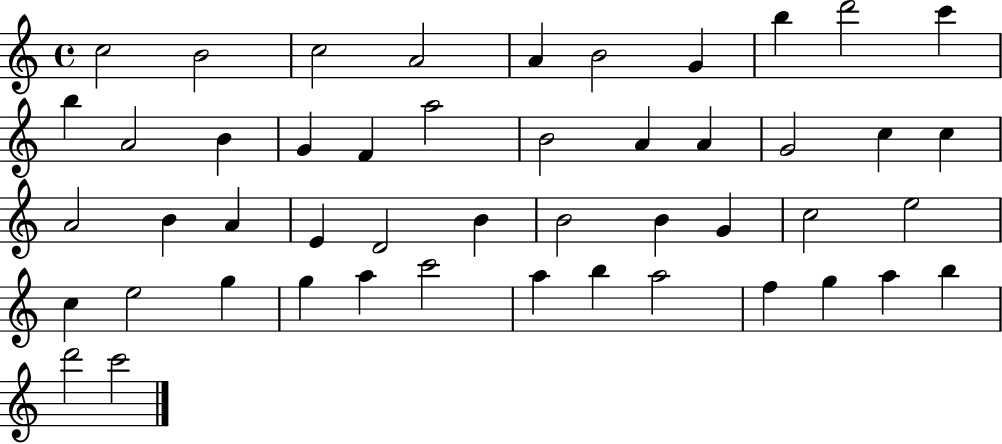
C5/h B4/h C5/h A4/h A4/q B4/h G4/q B5/q D6/h C6/q B5/q A4/h B4/q G4/q F4/q A5/h B4/h A4/q A4/q G4/h C5/q C5/q A4/h B4/q A4/q E4/q D4/h B4/q B4/h B4/q G4/q C5/h E5/h C5/q E5/h G5/q G5/q A5/q C6/h A5/q B5/q A5/h F5/q G5/q A5/q B5/q D6/h C6/h